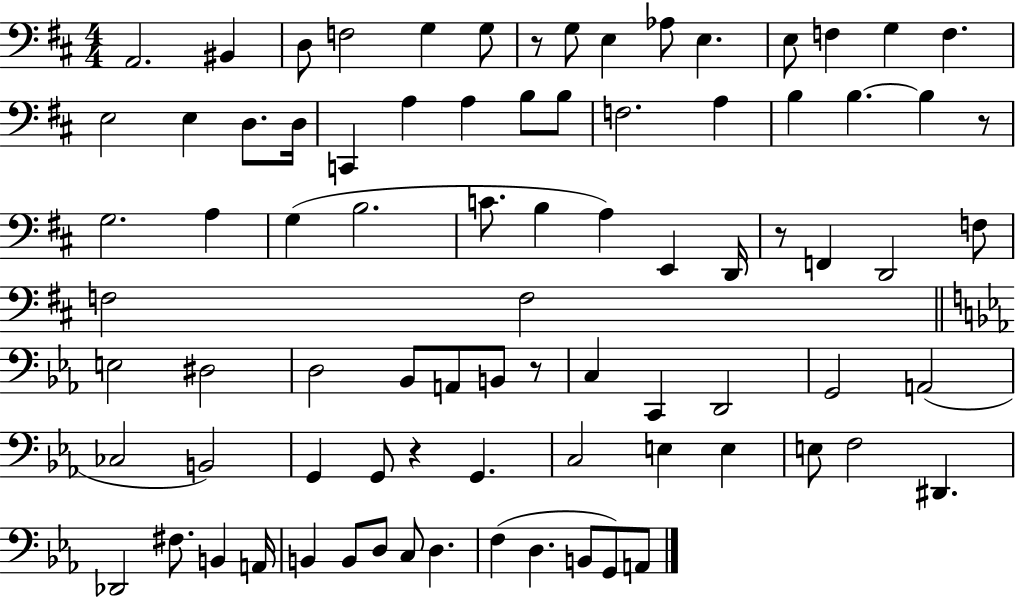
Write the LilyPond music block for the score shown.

{
  \clef bass
  \numericTimeSignature
  \time 4/4
  \key d \major
  a,2. bis,4 | d8 f2 g4 g8 | r8 g8 e4 aes8 e4. | e8 f4 g4 f4. | \break e2 e4 d8. d16 | c,4 a4 a4 b8 b8 | f2. a4 | b4 b4.~ b4 r8 | \break g2. a4 | g4( b2. | c'8. b4 a4) e,4 d,16 | r8 f,4 d,2 f8 | \break f2 f2 | \bar "||" \break \key c \minor e2 dis2 | d2 bes,8 a,8 b,8 r8 | c4 c,4 d,2 | g,2 a,2( | \break ces2 b,2) | g,4 g,8 r4 g,4. | c2 e4 e4 | e8 f2 dis,4. | \break des,2 fis8. b,4 a,16 | b,4 b,8 d8 c8 d4. | f4( d4. b,8 g,8) a,8 | \bar "|."
}